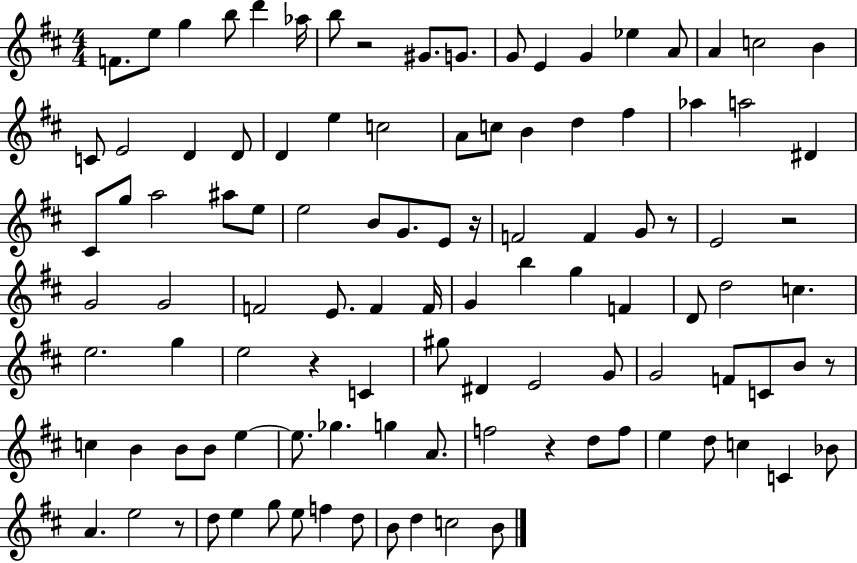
X:1
T:
M:4/4
L:1/8
K:D
=F3/2 e g2 b d'2 _a/2 | b z4 ^G3/2 =G3/2 | G E2 G2 _e2 A | A2 =c4 B2 |
=C E4 D2 D | D2 e2 =c4 | A =c B2 d2 f2 | _a2 =a4 ^D2 |
C g a4 ^a e | e4 B G3/2 E z/2 | =F4 =F2 G z | E4 z4 |
G4 G4 | =F4 E3/2 =F2 =F/2 | G2 b2 g2 =F2 | D d4 =c3 |
e6 g2 | e4 z2 =C2 | ^g ^D2 E4 =G | G4 =F =C B z |
=c2 B2 B B e2- | e3/2 _g3 =g2 A3/2 | =f4 z2 d =f | e2 d =c2 =C2 _B |
A3 e4 z | d e2 g e =f2 d | B d2 =c4 B |]